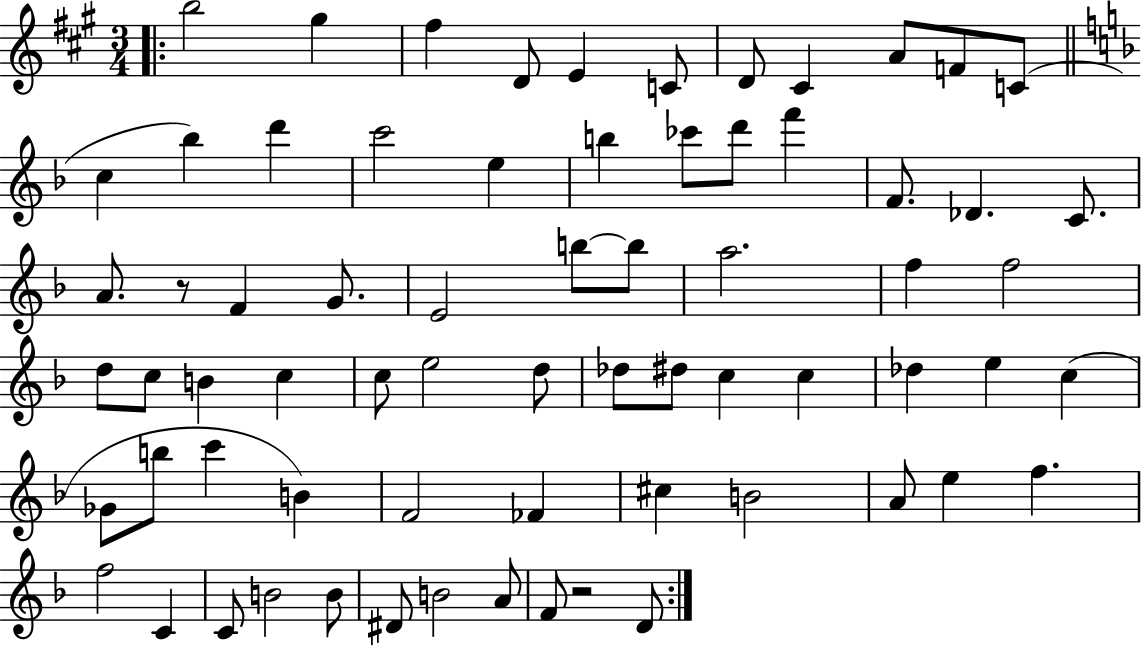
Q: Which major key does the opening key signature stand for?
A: A major